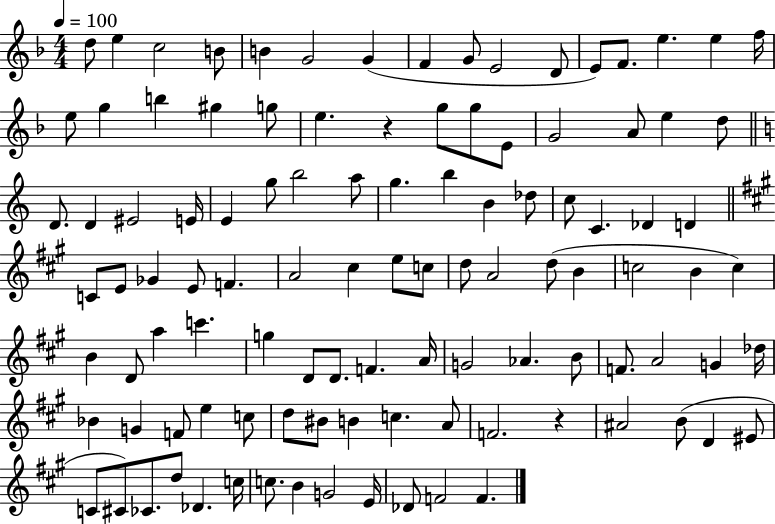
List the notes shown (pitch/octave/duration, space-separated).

D5/e E5/q C5/h B4/e B4/q G4/h G4/q F4/q G4/e E4/h D4/e E4/e F4/e. E5/q. E5/q F5/s E5/e G5/q B5/q G#5/q G5/e E5/q. R/q G5/e G5/e E4/e G4/h A4/e E5/q D5/e D4/e. D4/q E#4/h E4/s E4/q G5/e B5/h A5/e G5/q. B5/q B4/q Db5/e C5/e C4/q. Db4/q D4/q C4/e E4/e Gb4/q E4/e F4/q. A4/h C#5/q E5/e C5/e D5/e A4/h D5/e B4/q C5/h B4/q C5/q B4/q D4/e A5/q C6/q. G5/q D4/e D4/e. F4/q. A4/s G4/h Ab4/q. B4/e F4/e. A4/h G4/q Db5/s Bb4/q G4/q F4/e E5/q C5/e D5/e B#4/e B4/q C5/q. A4/e F4/h. R/q A#4/h B4/e D4/q E#4/e C4/e C#4/e Cb4/e. D5/e Db4/q. C5/s C5/e. B4/q G4/h E4/s Db4/e F4/h F4/q.